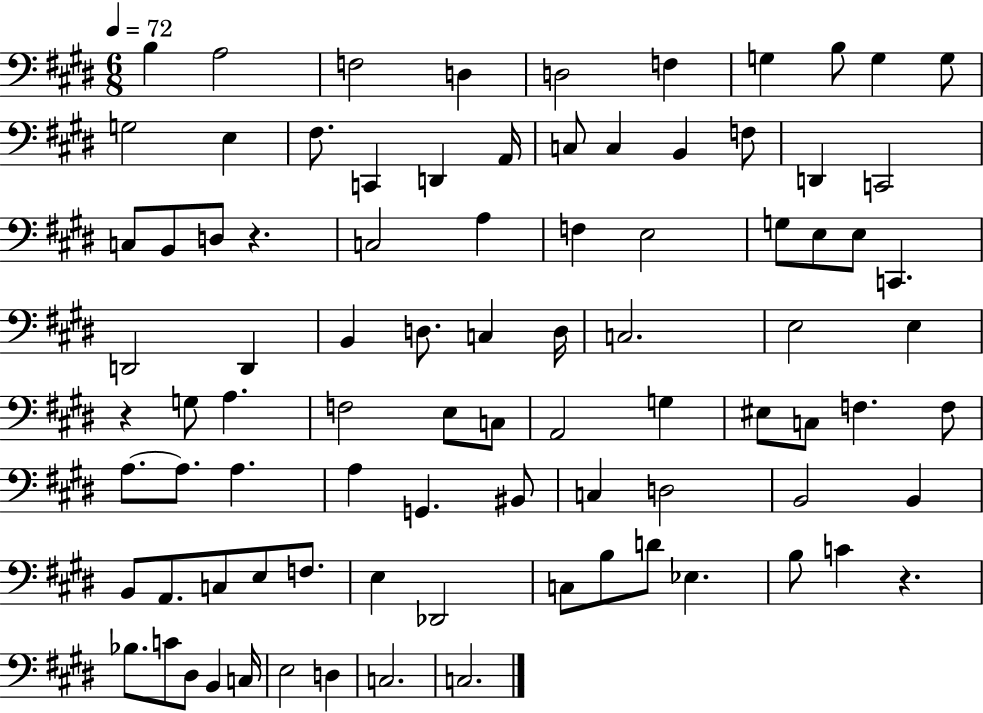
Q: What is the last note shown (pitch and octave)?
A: C3